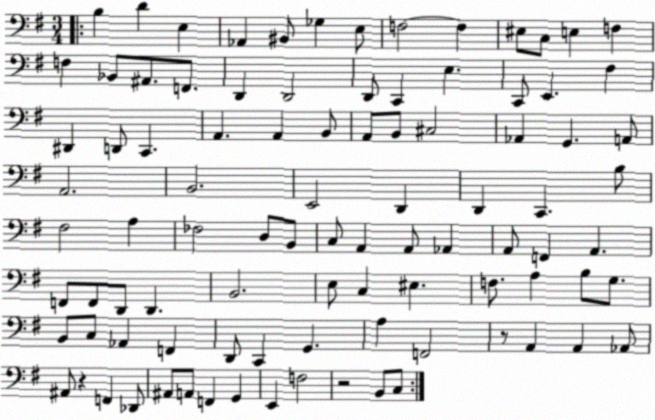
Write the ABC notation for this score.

X:1
T:
M:3/4
L:1/8
K:G clef=bass
|: B,2 D2 E,2 | _A,,2 ^B,, _G,2 E, | =F,4- =F,2 | ^E, C, =E,2 =F,2 |
=F,2 _B,, ^A,,3/2 =F,,3/2 | D,,2 D,,4 | D,, C,,2 E,3 | C,, E,,3 F,2 |
^D,,2 =D,, C,,3 | A,,3 A,,2 B,, | A,, B,, ^C,4 | _A,,2 G,,3 =A,, |
A,,6 | B,,6 | E,,4 D,,2 | D,,2 C,,3 B, |
F,4 A,2 | _F,4 D, B,, | C, A,,2 A,, _A,,2 | A,, =F,,2 A,,3 |
=F,, =F,, D,, D,,3 | B,,6 | E, C,2 ^E,3 | =F,3/2 A,2 B, G,3/2 |
B,, C, _A,,2 =F,,2 | D,, C,,2 G,,3 | A,2 =F,,4 | z A,,2 A,,2 _A,, |
^A,, z2 =F,,2 _D,, | ^A,, =A,, =F,,2 G,,2 | E,,2 =F,4 | z4 B,, C, :|